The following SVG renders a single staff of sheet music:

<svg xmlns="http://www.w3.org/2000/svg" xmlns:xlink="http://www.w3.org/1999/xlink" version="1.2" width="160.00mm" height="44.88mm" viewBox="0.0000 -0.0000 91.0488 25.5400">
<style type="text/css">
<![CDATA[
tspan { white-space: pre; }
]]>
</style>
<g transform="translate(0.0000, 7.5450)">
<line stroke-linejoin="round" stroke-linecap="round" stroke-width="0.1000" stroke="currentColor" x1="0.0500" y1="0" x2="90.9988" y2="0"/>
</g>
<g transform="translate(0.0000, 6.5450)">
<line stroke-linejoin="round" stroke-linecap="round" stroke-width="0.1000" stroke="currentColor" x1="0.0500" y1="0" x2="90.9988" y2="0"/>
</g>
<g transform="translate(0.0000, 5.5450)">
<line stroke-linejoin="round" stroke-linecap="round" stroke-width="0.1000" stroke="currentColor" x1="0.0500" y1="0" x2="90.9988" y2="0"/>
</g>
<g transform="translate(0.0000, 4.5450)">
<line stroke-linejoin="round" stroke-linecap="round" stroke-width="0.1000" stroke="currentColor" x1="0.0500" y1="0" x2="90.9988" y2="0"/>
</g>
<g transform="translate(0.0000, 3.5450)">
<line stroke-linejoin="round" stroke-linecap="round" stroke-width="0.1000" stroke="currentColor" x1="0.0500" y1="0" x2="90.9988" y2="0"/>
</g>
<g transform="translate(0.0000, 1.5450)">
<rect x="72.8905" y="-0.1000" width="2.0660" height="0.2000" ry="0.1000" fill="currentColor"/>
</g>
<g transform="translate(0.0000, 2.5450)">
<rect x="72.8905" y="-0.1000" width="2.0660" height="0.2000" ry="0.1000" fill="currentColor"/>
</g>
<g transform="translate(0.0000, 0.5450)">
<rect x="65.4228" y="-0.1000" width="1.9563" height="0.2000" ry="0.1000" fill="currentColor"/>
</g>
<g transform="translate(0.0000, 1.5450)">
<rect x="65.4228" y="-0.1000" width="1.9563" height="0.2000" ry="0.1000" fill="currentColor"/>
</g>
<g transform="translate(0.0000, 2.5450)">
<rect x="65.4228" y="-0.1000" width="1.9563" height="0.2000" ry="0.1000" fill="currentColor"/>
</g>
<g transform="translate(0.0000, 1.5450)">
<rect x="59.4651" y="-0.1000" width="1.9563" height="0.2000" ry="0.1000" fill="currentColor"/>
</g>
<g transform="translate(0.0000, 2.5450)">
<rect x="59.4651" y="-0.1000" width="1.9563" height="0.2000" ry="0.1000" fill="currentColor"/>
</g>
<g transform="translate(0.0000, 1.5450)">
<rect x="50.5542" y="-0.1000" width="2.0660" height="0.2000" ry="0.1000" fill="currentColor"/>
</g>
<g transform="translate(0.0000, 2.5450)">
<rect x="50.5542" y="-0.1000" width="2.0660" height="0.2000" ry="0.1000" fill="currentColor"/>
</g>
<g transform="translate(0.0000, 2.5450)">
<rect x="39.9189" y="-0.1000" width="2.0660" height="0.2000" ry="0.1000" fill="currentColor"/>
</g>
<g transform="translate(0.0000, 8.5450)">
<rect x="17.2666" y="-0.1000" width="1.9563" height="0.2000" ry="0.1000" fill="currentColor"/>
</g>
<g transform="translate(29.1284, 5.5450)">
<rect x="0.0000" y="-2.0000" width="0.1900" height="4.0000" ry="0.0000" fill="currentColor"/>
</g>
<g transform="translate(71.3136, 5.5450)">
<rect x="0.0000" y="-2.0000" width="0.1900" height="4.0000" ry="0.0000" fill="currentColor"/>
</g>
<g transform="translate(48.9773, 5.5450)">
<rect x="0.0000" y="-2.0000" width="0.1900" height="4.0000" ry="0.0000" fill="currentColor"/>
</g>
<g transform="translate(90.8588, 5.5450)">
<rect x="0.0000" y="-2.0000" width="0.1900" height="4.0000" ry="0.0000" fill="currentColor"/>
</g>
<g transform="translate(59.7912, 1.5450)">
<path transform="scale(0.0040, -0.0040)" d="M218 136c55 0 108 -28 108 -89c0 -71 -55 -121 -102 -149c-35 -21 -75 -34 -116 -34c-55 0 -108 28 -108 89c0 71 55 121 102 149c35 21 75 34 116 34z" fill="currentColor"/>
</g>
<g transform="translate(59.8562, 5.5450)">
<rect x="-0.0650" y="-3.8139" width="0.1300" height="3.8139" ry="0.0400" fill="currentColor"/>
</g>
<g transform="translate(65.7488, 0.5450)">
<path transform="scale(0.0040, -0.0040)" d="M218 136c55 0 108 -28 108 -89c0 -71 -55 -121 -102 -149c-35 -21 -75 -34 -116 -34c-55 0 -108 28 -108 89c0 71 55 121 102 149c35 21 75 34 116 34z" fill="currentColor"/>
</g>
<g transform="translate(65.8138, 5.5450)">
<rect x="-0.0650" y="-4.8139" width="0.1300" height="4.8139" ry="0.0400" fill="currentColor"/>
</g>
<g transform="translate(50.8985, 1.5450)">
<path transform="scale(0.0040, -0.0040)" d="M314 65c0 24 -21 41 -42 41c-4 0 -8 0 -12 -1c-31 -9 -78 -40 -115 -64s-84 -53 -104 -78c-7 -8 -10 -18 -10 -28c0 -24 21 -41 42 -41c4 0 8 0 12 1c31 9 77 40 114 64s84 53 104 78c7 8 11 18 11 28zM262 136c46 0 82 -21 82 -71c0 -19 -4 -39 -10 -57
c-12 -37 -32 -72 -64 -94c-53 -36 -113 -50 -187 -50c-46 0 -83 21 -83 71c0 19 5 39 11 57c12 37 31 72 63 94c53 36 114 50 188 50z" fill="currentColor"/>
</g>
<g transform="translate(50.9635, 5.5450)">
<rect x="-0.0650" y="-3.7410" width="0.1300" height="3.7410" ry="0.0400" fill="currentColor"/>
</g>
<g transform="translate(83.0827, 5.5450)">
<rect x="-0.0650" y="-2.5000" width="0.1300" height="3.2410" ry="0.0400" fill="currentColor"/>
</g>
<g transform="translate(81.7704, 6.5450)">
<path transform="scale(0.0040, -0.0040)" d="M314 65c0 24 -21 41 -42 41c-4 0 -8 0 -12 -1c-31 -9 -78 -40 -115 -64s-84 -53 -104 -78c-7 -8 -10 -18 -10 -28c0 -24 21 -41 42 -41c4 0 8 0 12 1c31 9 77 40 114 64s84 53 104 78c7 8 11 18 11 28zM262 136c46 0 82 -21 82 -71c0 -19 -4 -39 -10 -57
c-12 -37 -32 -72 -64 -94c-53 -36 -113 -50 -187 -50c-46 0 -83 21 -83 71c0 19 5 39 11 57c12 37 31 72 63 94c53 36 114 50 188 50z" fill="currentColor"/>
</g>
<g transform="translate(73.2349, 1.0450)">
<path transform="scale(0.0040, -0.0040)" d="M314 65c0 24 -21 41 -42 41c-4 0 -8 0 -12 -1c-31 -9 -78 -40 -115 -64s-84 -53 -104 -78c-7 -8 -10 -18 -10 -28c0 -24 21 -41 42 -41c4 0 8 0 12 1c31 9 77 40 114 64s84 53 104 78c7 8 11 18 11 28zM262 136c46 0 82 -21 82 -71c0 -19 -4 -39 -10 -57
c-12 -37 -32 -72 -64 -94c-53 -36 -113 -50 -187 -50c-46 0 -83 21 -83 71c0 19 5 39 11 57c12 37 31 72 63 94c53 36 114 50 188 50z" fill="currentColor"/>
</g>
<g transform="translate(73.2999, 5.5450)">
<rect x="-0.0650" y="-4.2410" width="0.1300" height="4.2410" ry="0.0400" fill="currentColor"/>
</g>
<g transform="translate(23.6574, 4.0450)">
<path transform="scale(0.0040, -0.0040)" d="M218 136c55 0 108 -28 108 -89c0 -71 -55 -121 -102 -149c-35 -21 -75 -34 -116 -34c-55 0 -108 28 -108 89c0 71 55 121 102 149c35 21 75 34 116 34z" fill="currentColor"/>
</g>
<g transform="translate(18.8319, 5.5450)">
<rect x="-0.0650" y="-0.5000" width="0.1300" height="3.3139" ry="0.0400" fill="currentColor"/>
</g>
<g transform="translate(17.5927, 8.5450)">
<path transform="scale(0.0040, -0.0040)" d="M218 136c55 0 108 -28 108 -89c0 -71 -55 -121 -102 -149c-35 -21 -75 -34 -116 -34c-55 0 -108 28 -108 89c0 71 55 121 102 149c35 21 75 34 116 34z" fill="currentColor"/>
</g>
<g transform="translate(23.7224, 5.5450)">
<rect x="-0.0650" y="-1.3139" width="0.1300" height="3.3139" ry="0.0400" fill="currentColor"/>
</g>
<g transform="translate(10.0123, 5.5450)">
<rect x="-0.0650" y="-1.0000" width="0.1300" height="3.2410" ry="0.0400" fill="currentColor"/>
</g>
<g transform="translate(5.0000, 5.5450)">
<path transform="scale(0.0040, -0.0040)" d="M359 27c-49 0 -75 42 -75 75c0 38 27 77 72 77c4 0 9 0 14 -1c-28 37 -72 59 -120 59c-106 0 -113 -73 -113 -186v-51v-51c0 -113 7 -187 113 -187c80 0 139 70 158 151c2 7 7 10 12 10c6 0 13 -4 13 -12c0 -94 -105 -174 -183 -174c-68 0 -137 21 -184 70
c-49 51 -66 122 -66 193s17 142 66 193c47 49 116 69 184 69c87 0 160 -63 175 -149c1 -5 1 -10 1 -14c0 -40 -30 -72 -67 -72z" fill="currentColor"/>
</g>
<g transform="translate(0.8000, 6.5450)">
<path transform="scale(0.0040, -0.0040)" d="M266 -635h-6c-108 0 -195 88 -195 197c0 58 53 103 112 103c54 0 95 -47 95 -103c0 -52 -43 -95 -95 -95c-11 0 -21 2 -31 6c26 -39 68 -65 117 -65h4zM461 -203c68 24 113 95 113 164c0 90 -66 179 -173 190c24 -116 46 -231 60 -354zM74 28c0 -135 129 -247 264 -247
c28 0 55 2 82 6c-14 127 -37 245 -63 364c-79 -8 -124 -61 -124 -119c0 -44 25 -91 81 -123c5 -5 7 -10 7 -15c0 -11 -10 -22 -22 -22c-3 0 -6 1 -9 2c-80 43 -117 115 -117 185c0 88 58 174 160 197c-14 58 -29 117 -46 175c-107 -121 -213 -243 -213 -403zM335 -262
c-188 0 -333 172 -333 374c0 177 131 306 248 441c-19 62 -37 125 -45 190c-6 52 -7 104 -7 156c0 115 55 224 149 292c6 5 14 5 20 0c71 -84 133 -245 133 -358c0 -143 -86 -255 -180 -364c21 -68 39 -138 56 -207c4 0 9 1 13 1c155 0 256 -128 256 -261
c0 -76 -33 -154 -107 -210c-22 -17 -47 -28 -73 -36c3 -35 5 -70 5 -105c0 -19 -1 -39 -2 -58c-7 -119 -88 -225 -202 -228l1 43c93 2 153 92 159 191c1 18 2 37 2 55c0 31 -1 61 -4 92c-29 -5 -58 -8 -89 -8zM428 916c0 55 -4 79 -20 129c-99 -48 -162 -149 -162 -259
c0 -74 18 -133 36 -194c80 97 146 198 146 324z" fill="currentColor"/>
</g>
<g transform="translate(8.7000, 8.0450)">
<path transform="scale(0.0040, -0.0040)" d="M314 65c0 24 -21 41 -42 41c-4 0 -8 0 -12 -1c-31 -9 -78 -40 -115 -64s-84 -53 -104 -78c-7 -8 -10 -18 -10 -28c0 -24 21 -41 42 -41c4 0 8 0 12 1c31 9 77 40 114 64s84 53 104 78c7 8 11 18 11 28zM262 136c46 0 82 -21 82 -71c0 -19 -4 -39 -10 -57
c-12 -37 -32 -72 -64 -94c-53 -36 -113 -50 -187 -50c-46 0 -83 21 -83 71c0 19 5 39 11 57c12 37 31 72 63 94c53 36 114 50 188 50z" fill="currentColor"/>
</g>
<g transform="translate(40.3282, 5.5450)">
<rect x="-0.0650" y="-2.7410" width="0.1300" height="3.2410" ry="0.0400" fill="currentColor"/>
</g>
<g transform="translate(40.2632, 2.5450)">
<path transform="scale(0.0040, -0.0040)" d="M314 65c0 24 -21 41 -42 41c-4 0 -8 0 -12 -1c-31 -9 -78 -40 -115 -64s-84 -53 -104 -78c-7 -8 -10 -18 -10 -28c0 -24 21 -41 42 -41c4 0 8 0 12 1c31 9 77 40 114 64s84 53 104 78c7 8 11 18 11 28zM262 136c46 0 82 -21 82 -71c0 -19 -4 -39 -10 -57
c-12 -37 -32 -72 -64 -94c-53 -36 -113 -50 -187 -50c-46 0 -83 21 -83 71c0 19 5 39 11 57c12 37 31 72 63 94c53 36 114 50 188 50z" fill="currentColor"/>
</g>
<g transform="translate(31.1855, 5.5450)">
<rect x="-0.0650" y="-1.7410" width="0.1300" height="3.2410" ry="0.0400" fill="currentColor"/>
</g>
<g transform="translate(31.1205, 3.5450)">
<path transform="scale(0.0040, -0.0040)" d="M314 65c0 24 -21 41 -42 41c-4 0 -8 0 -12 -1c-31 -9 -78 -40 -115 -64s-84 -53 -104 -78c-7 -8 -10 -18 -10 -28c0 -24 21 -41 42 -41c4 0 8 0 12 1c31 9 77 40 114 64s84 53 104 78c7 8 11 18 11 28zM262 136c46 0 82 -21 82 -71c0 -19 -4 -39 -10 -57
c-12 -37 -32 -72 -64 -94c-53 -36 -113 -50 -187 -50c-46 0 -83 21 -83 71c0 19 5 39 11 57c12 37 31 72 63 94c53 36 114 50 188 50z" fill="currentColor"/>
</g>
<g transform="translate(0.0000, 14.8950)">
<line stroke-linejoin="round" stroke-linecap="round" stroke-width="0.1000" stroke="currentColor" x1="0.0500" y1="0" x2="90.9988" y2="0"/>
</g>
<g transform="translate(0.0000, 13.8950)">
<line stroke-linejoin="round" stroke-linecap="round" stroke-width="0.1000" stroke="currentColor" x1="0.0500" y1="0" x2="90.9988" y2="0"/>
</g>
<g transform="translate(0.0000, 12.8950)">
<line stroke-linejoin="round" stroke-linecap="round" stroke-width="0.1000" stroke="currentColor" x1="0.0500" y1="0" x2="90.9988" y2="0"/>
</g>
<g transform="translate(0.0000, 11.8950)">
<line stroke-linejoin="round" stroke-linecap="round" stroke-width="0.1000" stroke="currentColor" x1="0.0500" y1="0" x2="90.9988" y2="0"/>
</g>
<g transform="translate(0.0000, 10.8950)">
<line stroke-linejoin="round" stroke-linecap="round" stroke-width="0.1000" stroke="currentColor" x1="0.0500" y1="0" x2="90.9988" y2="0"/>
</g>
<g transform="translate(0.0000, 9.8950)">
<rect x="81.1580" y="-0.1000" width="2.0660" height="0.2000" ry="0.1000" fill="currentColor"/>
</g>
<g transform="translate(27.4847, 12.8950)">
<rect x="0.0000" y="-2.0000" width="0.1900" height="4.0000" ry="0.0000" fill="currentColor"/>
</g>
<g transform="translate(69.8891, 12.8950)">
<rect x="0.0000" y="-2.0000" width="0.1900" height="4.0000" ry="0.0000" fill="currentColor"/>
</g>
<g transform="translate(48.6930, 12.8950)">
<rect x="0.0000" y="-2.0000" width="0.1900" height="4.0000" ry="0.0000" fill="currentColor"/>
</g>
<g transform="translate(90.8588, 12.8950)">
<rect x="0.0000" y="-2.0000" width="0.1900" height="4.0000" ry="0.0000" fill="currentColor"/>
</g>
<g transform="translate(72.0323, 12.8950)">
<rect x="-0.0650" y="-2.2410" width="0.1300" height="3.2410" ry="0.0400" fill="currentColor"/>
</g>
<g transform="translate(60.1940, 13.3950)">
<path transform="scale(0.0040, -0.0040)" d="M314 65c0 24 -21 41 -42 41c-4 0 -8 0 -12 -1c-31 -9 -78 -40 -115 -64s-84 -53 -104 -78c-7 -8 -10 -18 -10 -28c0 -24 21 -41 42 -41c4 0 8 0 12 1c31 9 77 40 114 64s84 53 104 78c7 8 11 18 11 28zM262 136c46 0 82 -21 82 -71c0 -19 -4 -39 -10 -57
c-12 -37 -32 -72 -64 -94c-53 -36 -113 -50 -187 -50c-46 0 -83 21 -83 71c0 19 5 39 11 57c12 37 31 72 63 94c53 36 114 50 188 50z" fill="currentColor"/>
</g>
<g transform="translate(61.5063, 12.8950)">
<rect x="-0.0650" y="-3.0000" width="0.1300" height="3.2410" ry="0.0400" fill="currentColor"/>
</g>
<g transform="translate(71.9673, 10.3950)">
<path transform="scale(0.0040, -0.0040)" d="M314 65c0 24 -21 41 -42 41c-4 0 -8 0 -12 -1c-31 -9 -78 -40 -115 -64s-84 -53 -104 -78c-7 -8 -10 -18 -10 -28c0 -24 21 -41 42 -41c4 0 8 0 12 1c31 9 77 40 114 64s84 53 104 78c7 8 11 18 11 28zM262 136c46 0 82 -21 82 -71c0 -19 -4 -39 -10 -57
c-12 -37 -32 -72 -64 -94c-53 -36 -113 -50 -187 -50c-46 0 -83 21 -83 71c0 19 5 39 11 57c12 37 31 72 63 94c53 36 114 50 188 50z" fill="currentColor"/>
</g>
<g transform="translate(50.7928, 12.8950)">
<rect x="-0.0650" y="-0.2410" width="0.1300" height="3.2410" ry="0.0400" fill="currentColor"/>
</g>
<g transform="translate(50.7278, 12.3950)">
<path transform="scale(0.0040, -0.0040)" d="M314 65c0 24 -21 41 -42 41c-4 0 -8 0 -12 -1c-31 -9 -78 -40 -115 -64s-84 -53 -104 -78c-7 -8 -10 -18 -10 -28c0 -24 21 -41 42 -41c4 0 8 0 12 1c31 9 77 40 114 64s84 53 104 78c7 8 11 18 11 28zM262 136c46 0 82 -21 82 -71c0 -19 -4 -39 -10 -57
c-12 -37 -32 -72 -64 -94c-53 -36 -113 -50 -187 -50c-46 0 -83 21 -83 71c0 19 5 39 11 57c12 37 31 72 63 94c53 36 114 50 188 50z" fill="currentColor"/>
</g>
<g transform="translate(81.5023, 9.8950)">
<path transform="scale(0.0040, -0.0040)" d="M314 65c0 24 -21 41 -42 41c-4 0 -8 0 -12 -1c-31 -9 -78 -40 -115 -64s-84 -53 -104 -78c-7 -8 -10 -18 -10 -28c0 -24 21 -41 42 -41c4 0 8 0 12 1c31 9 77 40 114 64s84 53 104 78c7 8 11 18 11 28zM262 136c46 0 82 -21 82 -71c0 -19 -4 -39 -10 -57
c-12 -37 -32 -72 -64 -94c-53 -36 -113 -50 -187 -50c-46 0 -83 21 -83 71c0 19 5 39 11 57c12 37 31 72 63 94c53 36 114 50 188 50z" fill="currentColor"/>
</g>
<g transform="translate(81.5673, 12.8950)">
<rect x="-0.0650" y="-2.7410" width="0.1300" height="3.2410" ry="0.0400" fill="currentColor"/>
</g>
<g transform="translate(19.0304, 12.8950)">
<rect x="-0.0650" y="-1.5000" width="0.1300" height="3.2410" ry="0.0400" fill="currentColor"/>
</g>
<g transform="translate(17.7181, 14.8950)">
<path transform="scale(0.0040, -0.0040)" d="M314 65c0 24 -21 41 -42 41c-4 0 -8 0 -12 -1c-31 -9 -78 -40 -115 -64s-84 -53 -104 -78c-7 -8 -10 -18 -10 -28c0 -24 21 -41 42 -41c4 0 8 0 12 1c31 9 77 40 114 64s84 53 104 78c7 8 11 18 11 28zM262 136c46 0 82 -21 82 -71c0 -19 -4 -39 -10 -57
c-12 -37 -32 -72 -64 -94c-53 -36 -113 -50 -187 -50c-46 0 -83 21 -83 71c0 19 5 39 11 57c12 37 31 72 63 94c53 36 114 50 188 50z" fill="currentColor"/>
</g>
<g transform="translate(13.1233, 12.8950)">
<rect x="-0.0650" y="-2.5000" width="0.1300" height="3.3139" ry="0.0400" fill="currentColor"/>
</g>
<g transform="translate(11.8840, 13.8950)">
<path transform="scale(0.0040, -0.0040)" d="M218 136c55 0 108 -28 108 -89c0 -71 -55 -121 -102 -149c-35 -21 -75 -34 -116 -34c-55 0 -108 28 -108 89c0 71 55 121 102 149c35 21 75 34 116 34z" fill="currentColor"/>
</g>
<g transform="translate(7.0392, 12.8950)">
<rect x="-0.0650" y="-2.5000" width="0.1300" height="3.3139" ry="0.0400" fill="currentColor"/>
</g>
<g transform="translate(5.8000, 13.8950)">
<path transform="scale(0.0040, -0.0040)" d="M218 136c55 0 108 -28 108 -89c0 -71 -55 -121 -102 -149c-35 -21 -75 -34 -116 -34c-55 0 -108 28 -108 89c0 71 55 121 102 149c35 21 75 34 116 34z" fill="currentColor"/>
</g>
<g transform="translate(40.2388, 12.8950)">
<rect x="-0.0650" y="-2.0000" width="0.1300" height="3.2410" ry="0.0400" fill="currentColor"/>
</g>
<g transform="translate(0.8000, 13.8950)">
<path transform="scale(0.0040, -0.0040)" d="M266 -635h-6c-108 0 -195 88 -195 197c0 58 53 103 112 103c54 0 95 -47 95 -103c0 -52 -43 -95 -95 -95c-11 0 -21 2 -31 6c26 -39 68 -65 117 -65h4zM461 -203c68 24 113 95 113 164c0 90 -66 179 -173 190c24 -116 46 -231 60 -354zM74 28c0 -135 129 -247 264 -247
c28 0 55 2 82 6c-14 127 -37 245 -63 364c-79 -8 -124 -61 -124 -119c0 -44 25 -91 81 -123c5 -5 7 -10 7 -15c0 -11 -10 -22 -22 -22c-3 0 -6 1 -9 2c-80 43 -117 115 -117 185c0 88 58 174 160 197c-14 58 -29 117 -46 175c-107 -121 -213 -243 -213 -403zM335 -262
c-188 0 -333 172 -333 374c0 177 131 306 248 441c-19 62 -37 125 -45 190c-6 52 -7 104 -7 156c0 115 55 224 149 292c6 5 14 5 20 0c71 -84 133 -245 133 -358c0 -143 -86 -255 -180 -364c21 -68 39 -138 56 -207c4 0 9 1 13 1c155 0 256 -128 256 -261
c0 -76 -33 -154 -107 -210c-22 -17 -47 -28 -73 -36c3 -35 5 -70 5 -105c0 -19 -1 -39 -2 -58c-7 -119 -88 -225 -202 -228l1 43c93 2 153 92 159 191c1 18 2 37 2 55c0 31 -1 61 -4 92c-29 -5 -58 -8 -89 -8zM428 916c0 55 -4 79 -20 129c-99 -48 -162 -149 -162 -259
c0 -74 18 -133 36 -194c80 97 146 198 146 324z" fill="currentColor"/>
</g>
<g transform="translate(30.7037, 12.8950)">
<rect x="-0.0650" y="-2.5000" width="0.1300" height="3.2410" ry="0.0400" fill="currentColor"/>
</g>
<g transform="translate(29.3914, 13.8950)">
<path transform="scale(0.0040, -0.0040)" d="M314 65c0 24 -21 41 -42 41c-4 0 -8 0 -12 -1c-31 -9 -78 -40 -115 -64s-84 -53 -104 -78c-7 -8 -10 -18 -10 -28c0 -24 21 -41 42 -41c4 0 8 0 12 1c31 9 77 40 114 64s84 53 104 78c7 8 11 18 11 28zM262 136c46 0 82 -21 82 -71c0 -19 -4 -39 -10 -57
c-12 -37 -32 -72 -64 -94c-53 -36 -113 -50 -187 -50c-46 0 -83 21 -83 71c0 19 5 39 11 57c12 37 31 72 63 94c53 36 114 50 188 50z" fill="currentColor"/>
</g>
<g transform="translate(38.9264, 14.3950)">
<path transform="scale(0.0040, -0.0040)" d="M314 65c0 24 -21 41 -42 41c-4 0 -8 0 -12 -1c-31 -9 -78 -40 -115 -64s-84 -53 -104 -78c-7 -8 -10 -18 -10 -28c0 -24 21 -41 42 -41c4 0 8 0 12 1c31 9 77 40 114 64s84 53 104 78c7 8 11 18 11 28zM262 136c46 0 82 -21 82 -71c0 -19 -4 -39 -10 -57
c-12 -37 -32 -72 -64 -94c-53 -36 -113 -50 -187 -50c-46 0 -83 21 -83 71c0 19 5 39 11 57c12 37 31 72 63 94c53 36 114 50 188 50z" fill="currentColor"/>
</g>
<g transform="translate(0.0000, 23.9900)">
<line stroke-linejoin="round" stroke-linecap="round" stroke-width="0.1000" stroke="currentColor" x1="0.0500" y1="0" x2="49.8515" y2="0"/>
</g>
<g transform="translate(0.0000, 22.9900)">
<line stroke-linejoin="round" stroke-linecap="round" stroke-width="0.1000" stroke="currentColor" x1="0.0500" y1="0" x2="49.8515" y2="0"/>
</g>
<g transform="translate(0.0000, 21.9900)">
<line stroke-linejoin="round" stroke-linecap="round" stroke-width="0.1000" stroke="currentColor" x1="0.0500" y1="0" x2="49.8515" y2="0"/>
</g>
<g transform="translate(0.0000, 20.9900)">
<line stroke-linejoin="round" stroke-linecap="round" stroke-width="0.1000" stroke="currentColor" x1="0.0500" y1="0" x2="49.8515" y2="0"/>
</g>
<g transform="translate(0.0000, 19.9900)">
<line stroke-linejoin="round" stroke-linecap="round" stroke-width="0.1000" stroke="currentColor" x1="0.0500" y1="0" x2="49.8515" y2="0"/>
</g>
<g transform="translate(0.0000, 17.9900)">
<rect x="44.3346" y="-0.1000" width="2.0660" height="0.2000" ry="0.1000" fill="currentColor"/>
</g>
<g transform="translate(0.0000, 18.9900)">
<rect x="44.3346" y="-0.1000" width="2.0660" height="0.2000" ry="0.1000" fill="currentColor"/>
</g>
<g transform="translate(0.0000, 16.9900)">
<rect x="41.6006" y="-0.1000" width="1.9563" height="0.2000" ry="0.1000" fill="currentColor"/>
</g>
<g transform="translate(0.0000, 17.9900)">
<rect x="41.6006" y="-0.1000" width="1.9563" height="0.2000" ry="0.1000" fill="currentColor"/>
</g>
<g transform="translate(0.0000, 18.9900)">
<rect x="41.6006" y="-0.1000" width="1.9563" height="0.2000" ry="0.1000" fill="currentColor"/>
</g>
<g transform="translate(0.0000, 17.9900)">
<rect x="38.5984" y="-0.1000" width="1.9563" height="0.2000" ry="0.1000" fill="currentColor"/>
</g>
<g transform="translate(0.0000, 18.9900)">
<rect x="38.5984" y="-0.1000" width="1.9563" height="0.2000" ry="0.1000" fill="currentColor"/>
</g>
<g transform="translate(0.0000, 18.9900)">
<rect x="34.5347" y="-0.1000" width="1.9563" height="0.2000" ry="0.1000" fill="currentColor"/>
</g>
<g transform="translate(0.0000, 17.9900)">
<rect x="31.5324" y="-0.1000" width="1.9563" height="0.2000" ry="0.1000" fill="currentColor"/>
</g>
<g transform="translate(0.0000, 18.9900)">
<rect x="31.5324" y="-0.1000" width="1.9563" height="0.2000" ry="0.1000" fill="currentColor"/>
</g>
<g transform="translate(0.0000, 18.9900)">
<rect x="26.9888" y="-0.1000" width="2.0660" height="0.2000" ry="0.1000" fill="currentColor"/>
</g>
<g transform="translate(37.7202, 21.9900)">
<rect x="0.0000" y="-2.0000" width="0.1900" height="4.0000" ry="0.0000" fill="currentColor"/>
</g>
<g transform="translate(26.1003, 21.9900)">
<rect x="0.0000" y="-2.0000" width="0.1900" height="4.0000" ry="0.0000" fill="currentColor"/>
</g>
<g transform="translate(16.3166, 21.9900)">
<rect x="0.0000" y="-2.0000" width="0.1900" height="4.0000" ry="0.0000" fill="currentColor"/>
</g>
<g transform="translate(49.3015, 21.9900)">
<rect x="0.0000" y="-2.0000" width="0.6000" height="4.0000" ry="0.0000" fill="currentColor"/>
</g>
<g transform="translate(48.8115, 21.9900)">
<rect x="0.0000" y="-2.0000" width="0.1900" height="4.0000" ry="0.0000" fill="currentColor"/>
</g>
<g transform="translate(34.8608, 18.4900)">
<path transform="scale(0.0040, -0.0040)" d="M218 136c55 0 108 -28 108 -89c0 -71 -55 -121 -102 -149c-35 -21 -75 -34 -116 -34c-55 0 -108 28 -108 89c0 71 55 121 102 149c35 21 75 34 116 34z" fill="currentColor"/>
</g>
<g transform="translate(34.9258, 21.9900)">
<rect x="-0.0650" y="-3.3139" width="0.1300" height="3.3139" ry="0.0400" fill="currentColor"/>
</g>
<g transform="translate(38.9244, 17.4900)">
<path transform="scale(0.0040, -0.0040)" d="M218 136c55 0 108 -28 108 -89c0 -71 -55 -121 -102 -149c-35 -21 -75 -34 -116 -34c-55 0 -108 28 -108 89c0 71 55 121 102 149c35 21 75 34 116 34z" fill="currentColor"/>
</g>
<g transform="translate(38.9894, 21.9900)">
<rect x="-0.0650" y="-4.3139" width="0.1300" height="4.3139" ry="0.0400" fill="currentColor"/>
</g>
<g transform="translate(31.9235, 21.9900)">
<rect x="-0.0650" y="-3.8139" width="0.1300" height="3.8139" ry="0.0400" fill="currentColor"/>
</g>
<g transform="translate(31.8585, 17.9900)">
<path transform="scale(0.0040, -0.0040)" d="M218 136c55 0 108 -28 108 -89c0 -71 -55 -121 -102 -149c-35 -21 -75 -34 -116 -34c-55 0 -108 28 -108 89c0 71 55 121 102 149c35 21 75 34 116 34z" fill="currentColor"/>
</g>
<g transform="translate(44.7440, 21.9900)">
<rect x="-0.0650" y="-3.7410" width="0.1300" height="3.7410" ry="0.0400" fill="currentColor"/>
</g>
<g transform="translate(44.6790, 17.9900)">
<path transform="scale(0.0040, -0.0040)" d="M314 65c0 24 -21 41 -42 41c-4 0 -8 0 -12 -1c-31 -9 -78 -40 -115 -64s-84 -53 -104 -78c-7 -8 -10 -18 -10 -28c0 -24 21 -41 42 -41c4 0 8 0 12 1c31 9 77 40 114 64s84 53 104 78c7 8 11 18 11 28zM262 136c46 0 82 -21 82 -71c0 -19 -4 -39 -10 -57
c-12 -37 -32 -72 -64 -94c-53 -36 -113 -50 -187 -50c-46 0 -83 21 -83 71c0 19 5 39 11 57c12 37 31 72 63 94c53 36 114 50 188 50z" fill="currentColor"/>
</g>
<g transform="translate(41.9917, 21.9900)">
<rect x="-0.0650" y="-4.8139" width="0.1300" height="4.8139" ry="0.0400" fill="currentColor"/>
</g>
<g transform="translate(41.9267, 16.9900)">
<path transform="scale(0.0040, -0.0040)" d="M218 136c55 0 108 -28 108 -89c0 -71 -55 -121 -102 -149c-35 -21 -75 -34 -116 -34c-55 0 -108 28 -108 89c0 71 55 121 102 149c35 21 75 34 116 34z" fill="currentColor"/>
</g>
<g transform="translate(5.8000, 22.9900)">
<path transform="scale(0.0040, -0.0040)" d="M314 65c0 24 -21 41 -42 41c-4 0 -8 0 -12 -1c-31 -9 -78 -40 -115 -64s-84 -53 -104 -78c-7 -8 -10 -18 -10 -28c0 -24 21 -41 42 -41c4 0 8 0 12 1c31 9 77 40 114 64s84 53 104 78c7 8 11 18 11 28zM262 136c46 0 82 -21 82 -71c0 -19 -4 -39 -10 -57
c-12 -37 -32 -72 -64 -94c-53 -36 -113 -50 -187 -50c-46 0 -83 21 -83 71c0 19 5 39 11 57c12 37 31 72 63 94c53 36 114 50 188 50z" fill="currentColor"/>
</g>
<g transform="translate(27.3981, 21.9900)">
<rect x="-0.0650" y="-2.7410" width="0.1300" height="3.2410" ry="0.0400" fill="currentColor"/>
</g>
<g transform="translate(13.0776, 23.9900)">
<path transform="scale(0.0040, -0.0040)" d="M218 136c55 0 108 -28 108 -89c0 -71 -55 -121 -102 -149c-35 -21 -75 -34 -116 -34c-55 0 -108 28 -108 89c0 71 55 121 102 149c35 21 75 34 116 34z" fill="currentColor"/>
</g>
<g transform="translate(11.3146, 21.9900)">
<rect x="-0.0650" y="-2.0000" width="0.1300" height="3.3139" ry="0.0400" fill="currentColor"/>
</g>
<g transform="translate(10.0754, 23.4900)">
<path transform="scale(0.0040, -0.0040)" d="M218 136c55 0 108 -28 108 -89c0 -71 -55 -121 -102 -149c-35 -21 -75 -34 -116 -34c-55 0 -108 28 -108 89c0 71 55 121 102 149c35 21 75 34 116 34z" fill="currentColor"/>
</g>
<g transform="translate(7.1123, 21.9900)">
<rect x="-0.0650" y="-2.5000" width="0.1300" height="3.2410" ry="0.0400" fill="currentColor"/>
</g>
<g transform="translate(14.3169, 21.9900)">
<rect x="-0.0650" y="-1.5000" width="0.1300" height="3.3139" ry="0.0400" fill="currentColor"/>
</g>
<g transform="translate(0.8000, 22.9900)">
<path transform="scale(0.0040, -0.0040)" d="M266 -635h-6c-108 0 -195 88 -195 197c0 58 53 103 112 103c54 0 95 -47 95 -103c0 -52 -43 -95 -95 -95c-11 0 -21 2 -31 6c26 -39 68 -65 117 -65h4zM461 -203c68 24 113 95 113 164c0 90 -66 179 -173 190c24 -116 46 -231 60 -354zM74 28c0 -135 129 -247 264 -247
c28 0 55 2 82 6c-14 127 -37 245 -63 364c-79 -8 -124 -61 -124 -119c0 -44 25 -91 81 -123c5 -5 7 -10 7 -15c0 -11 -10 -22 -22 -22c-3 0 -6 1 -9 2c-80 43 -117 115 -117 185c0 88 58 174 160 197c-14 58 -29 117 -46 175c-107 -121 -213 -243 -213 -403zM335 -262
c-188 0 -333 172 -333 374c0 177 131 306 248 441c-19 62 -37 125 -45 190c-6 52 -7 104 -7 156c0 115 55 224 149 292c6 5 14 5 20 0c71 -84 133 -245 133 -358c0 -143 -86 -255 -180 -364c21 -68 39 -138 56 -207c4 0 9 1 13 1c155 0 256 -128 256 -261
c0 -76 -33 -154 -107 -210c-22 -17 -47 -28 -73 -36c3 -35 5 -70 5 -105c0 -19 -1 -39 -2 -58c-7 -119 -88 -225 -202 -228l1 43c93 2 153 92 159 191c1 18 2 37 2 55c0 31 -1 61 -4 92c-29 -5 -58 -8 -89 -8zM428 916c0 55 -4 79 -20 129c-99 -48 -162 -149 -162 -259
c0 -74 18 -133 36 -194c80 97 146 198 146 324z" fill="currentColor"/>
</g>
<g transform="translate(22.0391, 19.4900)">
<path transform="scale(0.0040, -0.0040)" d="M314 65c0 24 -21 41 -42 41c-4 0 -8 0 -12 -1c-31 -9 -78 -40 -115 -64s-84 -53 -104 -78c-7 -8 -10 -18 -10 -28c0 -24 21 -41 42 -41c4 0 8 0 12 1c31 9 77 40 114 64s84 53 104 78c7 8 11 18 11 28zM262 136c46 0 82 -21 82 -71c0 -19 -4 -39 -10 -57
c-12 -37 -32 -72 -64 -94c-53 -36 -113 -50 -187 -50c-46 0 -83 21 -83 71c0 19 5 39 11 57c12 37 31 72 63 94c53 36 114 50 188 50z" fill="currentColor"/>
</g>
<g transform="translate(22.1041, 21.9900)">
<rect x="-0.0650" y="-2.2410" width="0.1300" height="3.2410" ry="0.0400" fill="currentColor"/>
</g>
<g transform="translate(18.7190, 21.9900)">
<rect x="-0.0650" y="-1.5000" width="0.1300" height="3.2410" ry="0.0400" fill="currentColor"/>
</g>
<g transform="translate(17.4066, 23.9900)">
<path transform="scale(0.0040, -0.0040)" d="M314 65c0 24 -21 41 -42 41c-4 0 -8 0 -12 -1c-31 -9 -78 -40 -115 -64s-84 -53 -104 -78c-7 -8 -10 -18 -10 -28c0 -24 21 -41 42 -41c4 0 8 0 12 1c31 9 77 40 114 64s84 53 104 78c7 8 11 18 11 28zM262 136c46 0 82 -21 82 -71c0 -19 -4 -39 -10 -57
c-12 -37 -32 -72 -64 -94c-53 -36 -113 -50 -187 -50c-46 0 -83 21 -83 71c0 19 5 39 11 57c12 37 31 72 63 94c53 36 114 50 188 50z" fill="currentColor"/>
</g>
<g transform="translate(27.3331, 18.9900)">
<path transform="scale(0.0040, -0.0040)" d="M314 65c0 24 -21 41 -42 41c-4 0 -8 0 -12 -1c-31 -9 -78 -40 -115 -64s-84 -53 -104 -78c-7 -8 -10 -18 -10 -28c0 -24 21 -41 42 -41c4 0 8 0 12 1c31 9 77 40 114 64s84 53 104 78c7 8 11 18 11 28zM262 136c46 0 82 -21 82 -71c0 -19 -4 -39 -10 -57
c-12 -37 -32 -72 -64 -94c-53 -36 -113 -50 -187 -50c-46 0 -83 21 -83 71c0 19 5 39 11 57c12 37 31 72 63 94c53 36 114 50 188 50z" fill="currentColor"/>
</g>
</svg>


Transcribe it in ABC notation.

X:1
T:
M:C
L:1/8
K:C
D4 C2 e2 | f4 a4 | c'4 c'2 e'2 | d'4 G4 |
G2 G2 E4 | G4 F4 | c4 A4 | g4 a4 |
G4 F2 E2 | E4 g4 | a4 c'2 b2 | d'2 e'2 c'4 |]